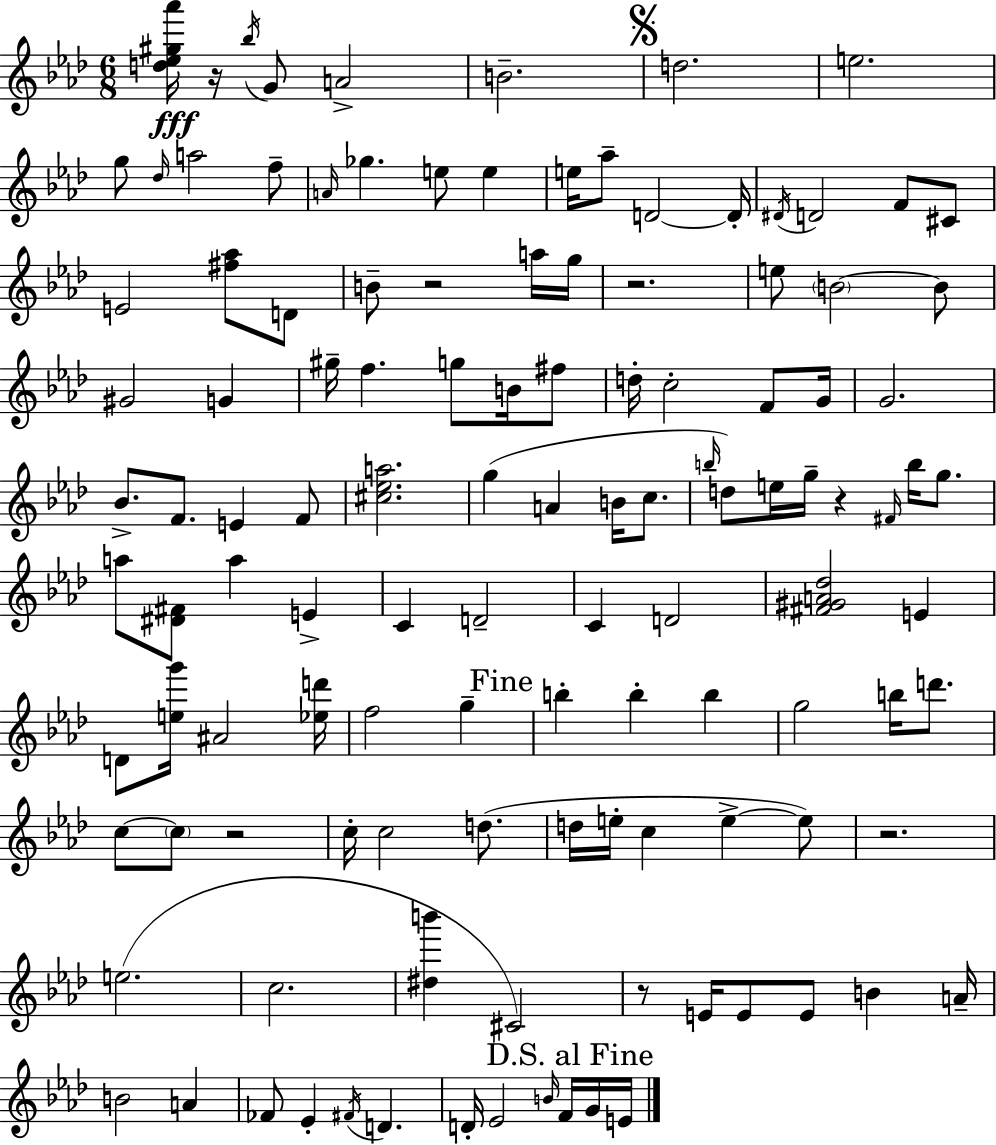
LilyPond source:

{
  \clef treble
  \numericTimeSignature
  \time 6/8
  \key f \minor
  <d'' ees'' gis'' aes'''>16\fff r16 \acciaccatura { bes''16 } g'8 a'2-> | b'2.-- | \mark \markup { \musicglyph "scripts.segno" } d''2. | e''2. | \break g''8 \grace { des''16 } a''2 f''8-- | \grace { a'16 } ges''4. e''8 e''4 | e''16 aes''8-- d'2~ d'16-. | \acciaccatura { dis'16 } d'2 f'8 cis'8 | \break e'2 <fis'' aes''>8 d'8 | b'8-- r2 a''16 g''16 | r2. | e''8 \parenthesize b'2~ b'8 | \break gis'2 g'4 | gis''16-- f''4. g''8 b'16 fis''8 | d''16-. c''2-. f'8 g'16 | g'2. | \break bes'8.-> f'8. e'4 f'8 | <cis'' ees'' a''>2. | g''4( a'4 b'16 c''8. | \grace { b''16 }) d''8 e''16 g''16-- r4 \grace { fis'16 } b''16 g''8. | \break a''8 <dis' fis'>8 a''4 e'4-> | c'4 d'2-- | c'4 d'2 | <fis' gis' a' des''>2 e'4 | \break d'8 <e'' g'''>16 ais'2 <ees'' d'''>16 | f''2 g''4-- | \once \override Score.RehearsalMark.break-visibility = #begin-of-line-invisible \once \override Score.RehearsalMark.self-alignment-X = #RIGHT \mark "Fine" b''4-. b''4-. b''4 | g''2 b''16 d'''8. | \break c''8~ \parenthesize c''8 r2 | c''16-. c''2 d''8.( | d''16 e''16-. c''4 e''4->~ e''8) | r2. | \break e''2.( | c''2. | <dis'' b'''>4 cis'2) | r8 e'16 e'8 e'8 b'4 a'16-- | \break b'2 a'4 | fes'8 ees'4-. \acciaccatura { fis'16 } d'4. | d'16-. ees'2 \grace { b'16 } f'16 g'16 e'16 | \once \override Score.RehearsalMark.break-visibility = #begin-of-line-invisible \once \override Score.RehearsalMark.self-alignment-X = #RIGHT \mark "D.S. al Fine" \bar "|."
}